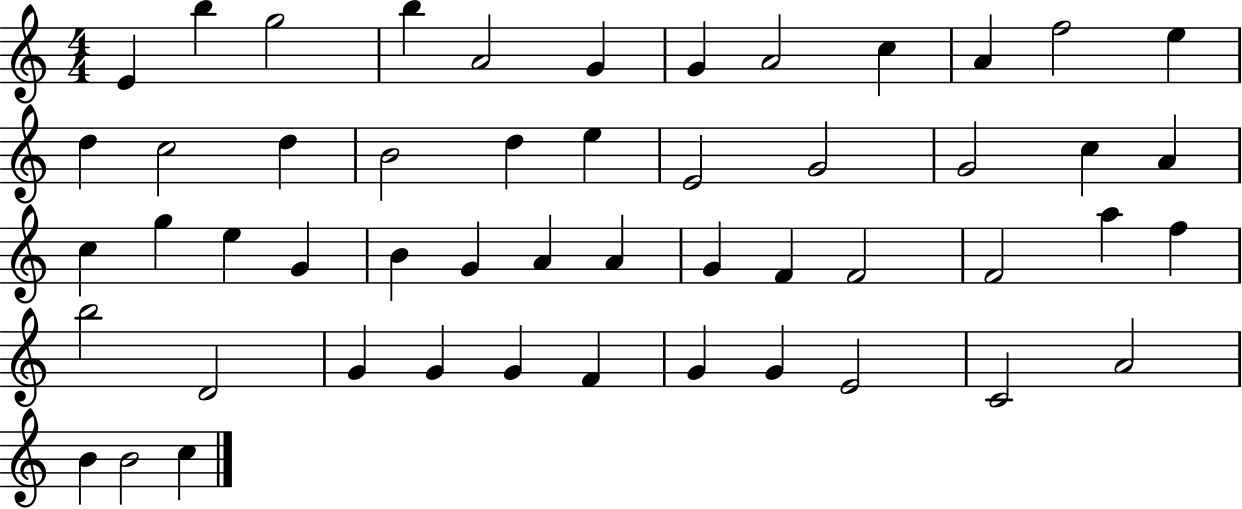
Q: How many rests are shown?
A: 0